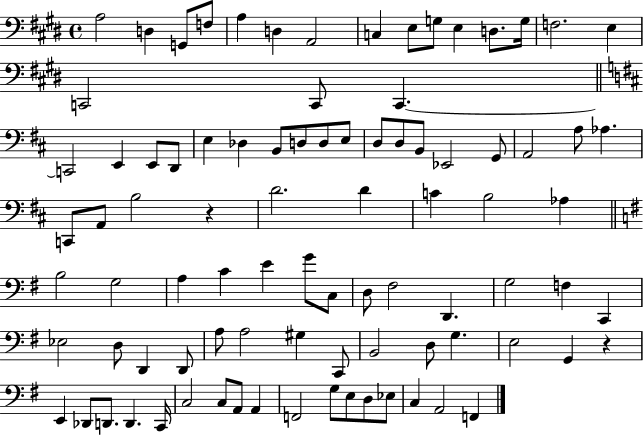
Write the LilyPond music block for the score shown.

{
  \clef bass
  \time 4/4
  \defaultTimeSignature
  \key e \major
  a2 d4 g,8 f8 | a4 d4 a,2 | c4 e8 g8 e4 d8. g16 | f2. e4 | \break c,2 c,8 c,4.~ | \bar "||" \break \key b \minor c,2 e,4 e,8 d,8 | e4 des4 b,8 d8 d8 e8 | d8 d8 b,8 ees,2 g,8 | a,2 a8 aes4. | \break c,8 a,8 b2 r4 | d'2. d'4 | c'4 b2 aes4 | \bar "||" \break \key g \major b2 g2 | a4 c'4 e'4 g'8 c8 | d8 fis2 d,4. | g2 f4 c,4 | \break ees2 d8 d,4 d,8 | a8 a2 gis4 c,8 | b,2 d8 g4. | e2 g,4 r4 | \break e,4 des,8 d,8. d,4. c,16 | c2 c8 a,8 a,4 | f,2 g8 e8 d8 ees8 | c4 a,2 f,4 | \break \bar "|."
}